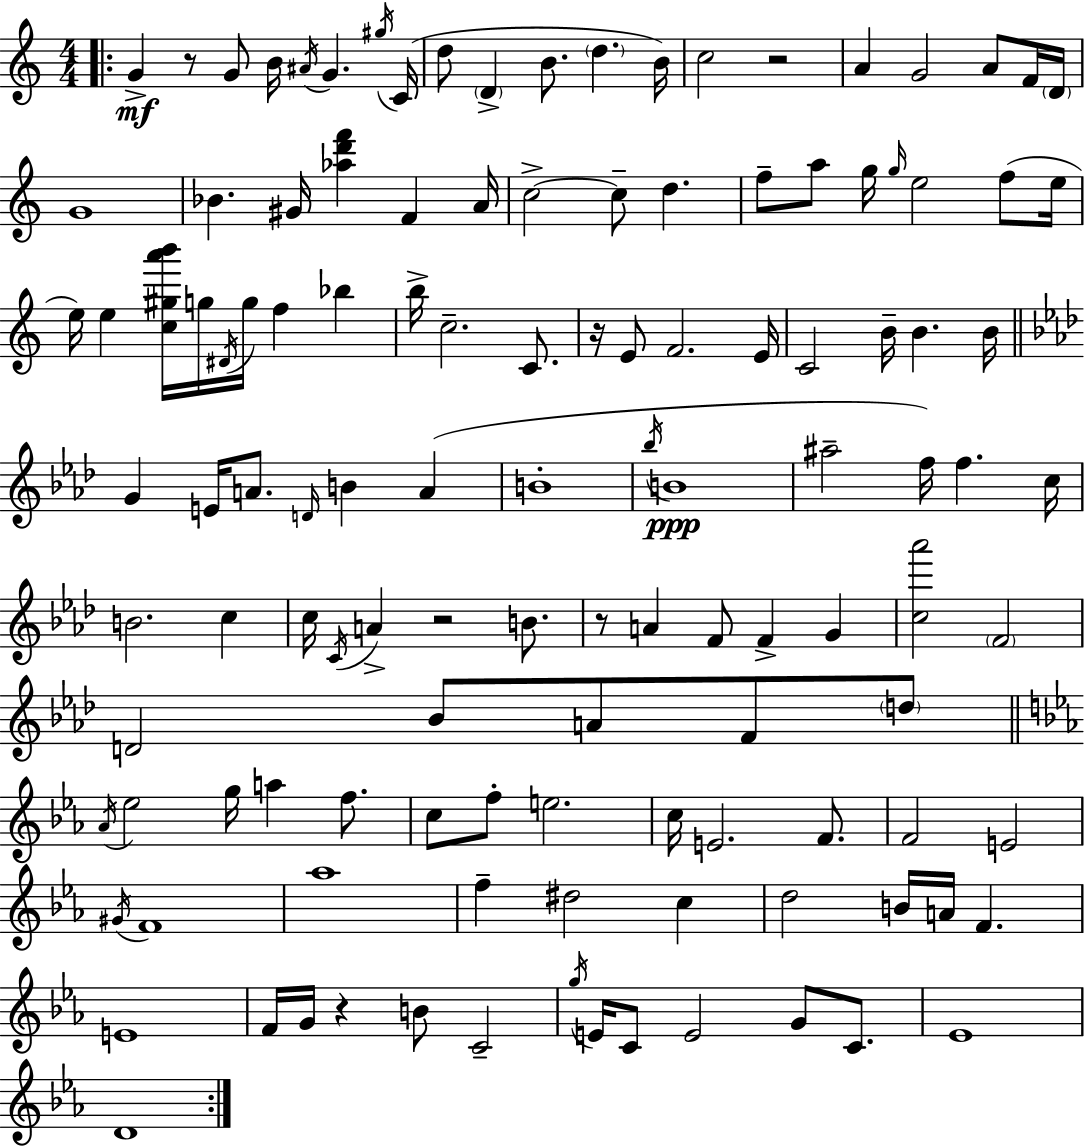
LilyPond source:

{
  \clef treble
  \numericTimeSignature
  \time 4/4
  \key c \major
  \repeat volta 2 { \bar ".|:" g'4->\mf r8 g'8 b'16 \acciaccatura { ais'16 } g'4. \acciaccatura { gis''16 } c'16( | d''8 \parenthesize d'4-> b'8. \parenthesize d''4. b'16) | c''2 r2 | a'4 g'2 a'8 f'16 \parenthesize d'16 | \break g'1 | bes'4. gis'16 <aes'' d''' f'''>4 f'4 a'16 | c''2->~ c''8-- d''4. | f''8-- a''8 g''16 \grace { g''16 } e''2 f''8( e''16 | \break e''16) e''4 <c'' gis'' a''' b'''>16 g''16 \acciaccatura { dis'16 } g''16 f''4 bes''4 | b''16-> c''2.-- c'8. | r16 e'8 f'2. e'16 | c'2 b'16-- b'4. b'16 | \break \bar "||" \break \key f \minor g'4 e'16 a'8. \grace { d'16 } b'4 a'4( | b'1-. | \acciaccatura { bes''16 }\ppp b'1 | ais''2-- f''16) f''4. c''16 | \break b'2. c''4 | c''16 \acciaccatura { c'16 } a'4-> r2 b'8. | r8 a'4 f'8 f'4-> g'4 | <c'' aes'''>2 \parenthesize f'2 | \break d'2 bes'8 a'8 f'8 \parenthesize d''8 | \bar "||" \break \key ees \major \acciaccatura { aes'16 } ees''2 g''16 a''4 f''8. | c''8 f''8-. e''2. | c''16 e'2. f'8. | f'2 e'2 | \break \acciaccatura { gis'16 } f'1 | aes''1 | f''4-- dis''2 c''4 | d''2 b'16 a'16 f'4. | \break e'1 | f'16 g'16 r4 b'8 c'2-- | \acciaccatura { g''16 } e'16 c'8 e'2 g'8 c'8. | ees'1 | \break d'1 | }
}